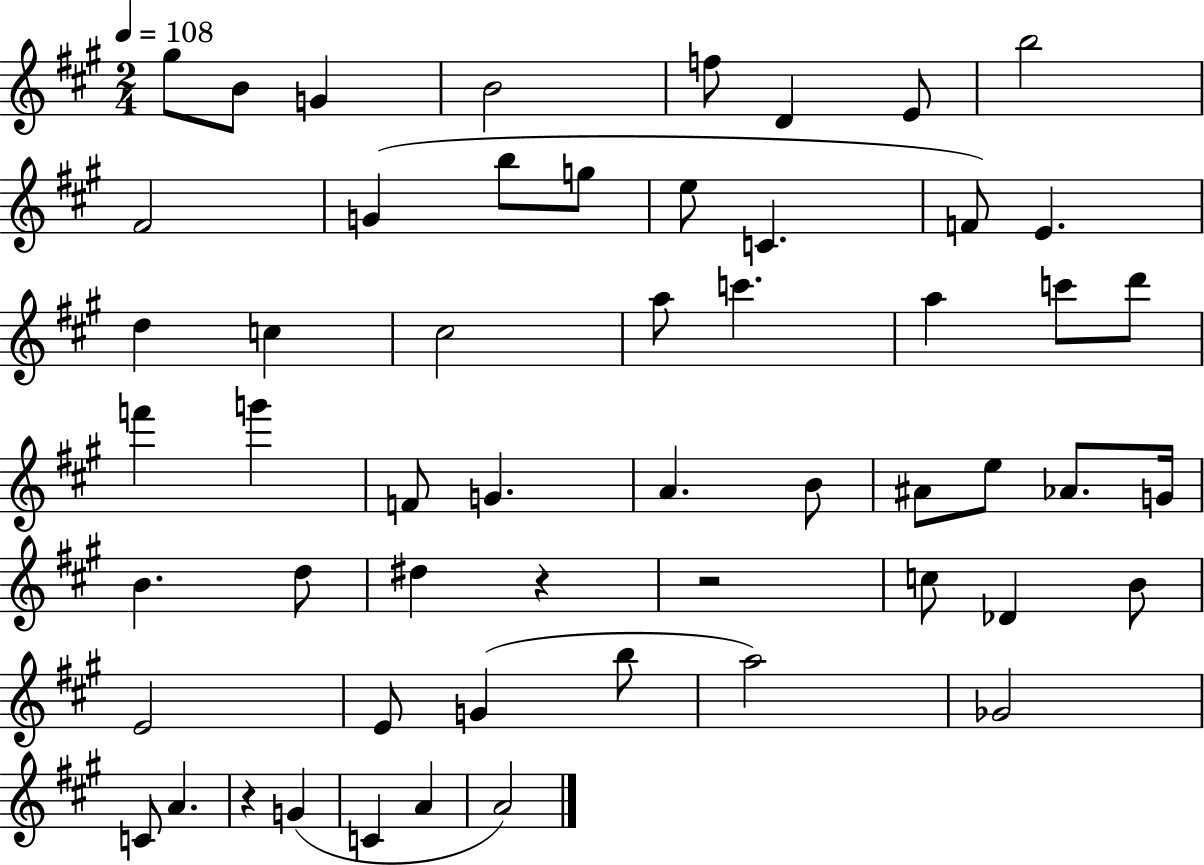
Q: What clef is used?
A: treble